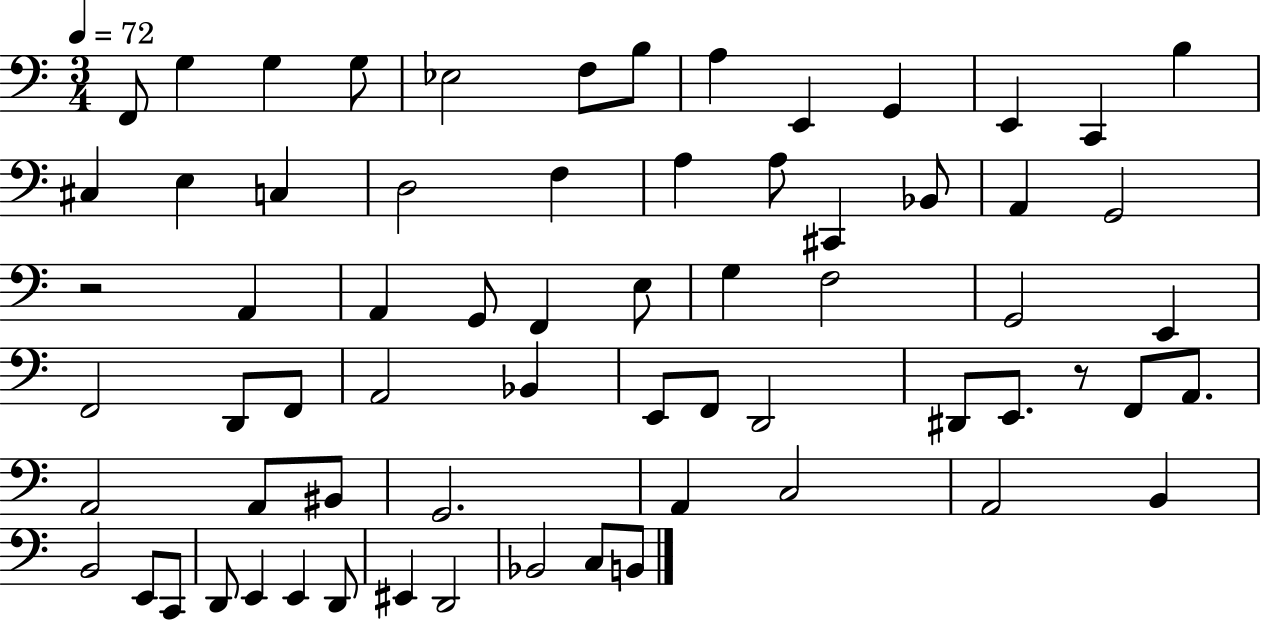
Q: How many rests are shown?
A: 2